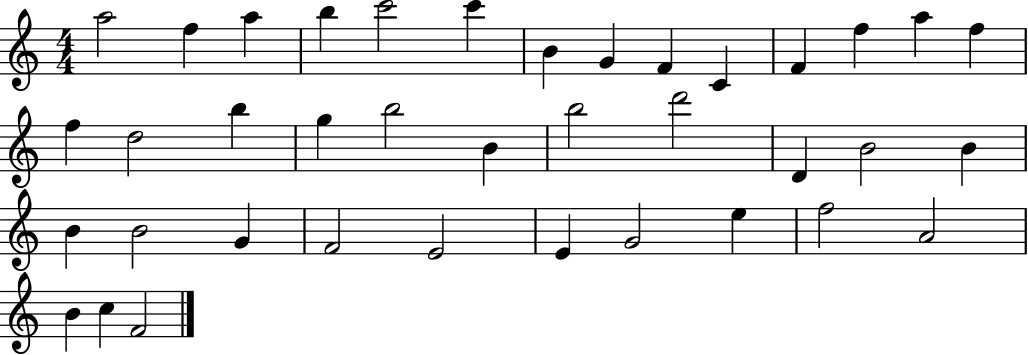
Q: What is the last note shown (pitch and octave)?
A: F4